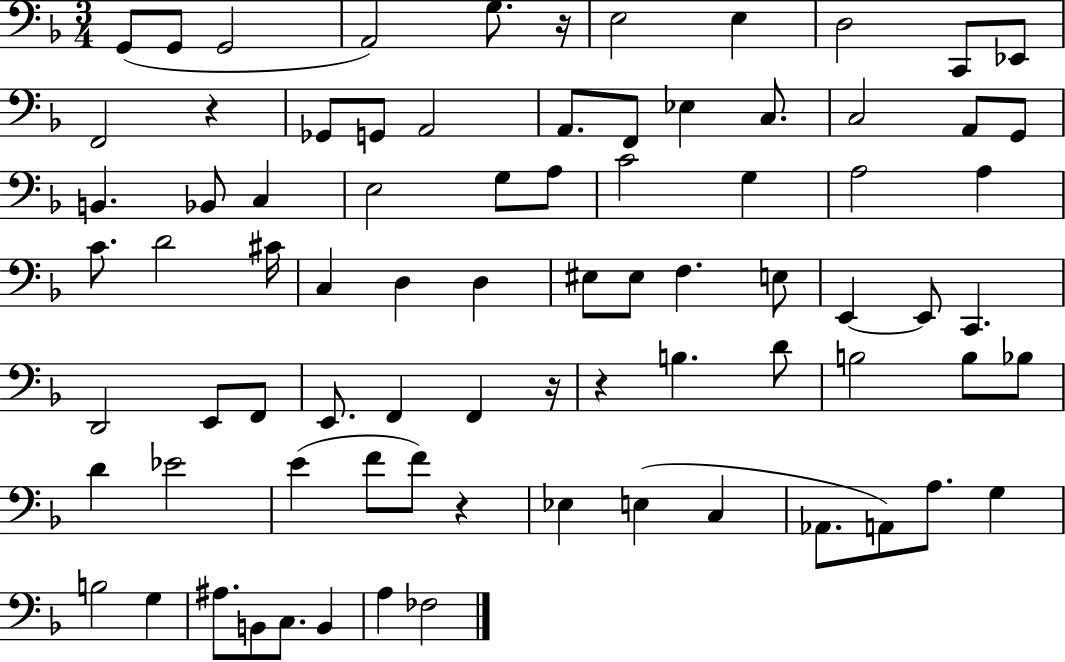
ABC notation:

X:1
T:
M:3/4
L:1/8
K:F clef=bass
(G,, G,, G,,4 | A,,4) G,3/2 z/2 | E,4 E,2 | D,4 C,, _E,, |
F,,4 z2 | _G,, =G,, A,,4 | A,,3/2 F,, _E,2 C,3/2 | C,4 A,, G,, |
=B,,3 _B,, C,2 | E,4 G, A, | C4 G,2 | A,4 A,2 |
C3/2 D4 ^C/2 | C,2 D,2 D,2 | ^E, ^E, F,3 =E, | E,,2- E,, C,,3 |
D,,4 E,, F,, | E,,3/2 F,,2 F,,2 z/2 | z2 =B,3 D | =B,4 =B, _B, |
D2 _E4 | (E2 F F) z2 | _E,2 (=E,2 C,2 | _A,,3/2 =A,,) =A,3/2 G,2 |
=B,4 G,2 | ^A,3/2 =B,, C,3/2 =B,,2 | A,2 _F,4 |]